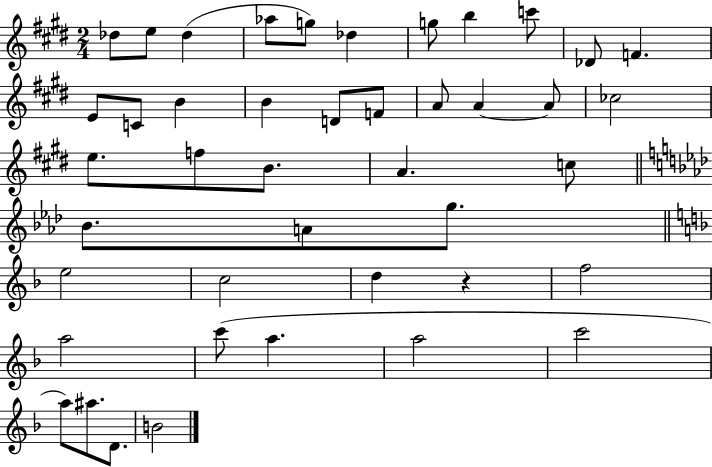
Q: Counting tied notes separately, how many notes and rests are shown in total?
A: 43